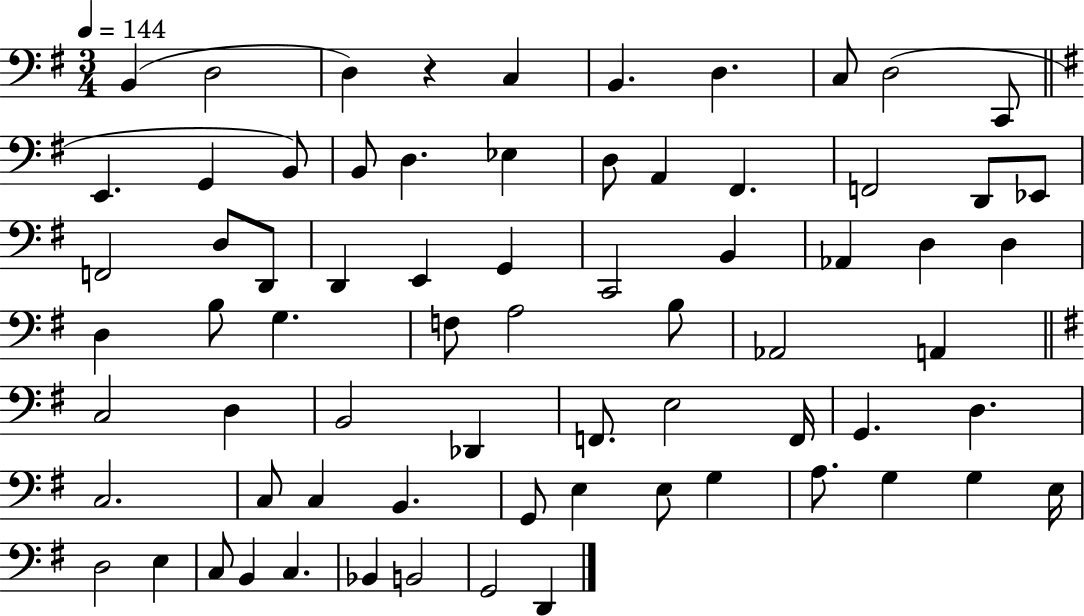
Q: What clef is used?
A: bass